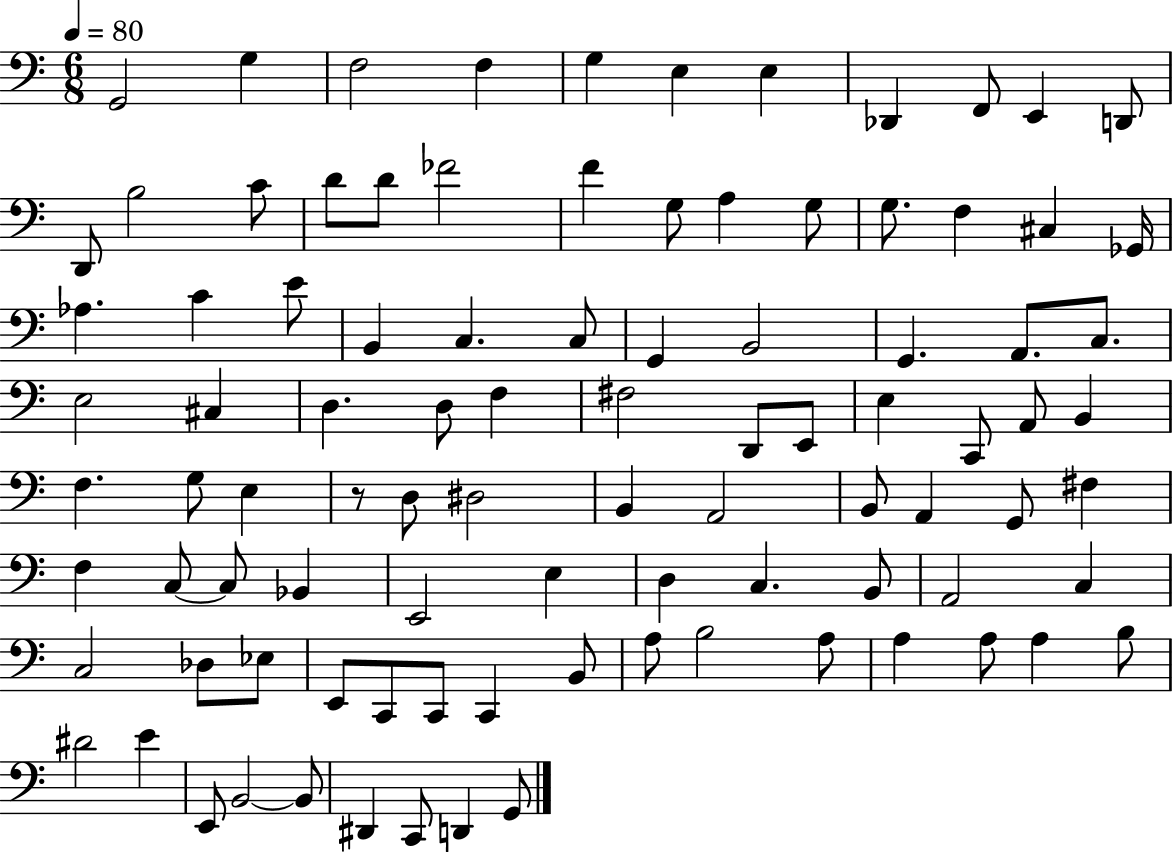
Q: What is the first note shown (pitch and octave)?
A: G2